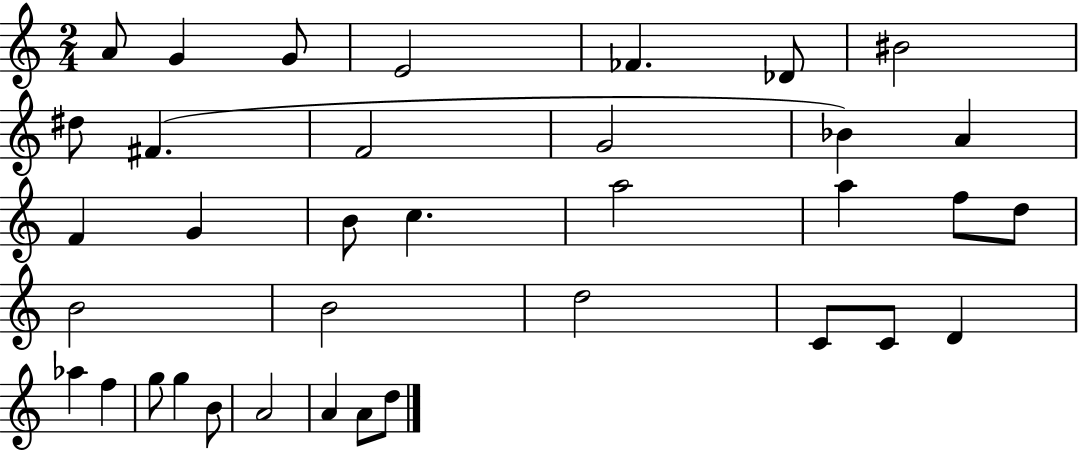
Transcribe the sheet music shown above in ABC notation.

X:1
T:
M:2/4
L:1/8
K:C
A G2 G | E4 | _F3 _D | ^B4 |
^d (^F3 | F4 | G4 | _B2) A2 |
F2 G2 | B c3 | a4 | a2 f d |
B4 | B4 | d4 | C C D2 |
_a2 f2 | g g2 B | A4 | A2 A d |]